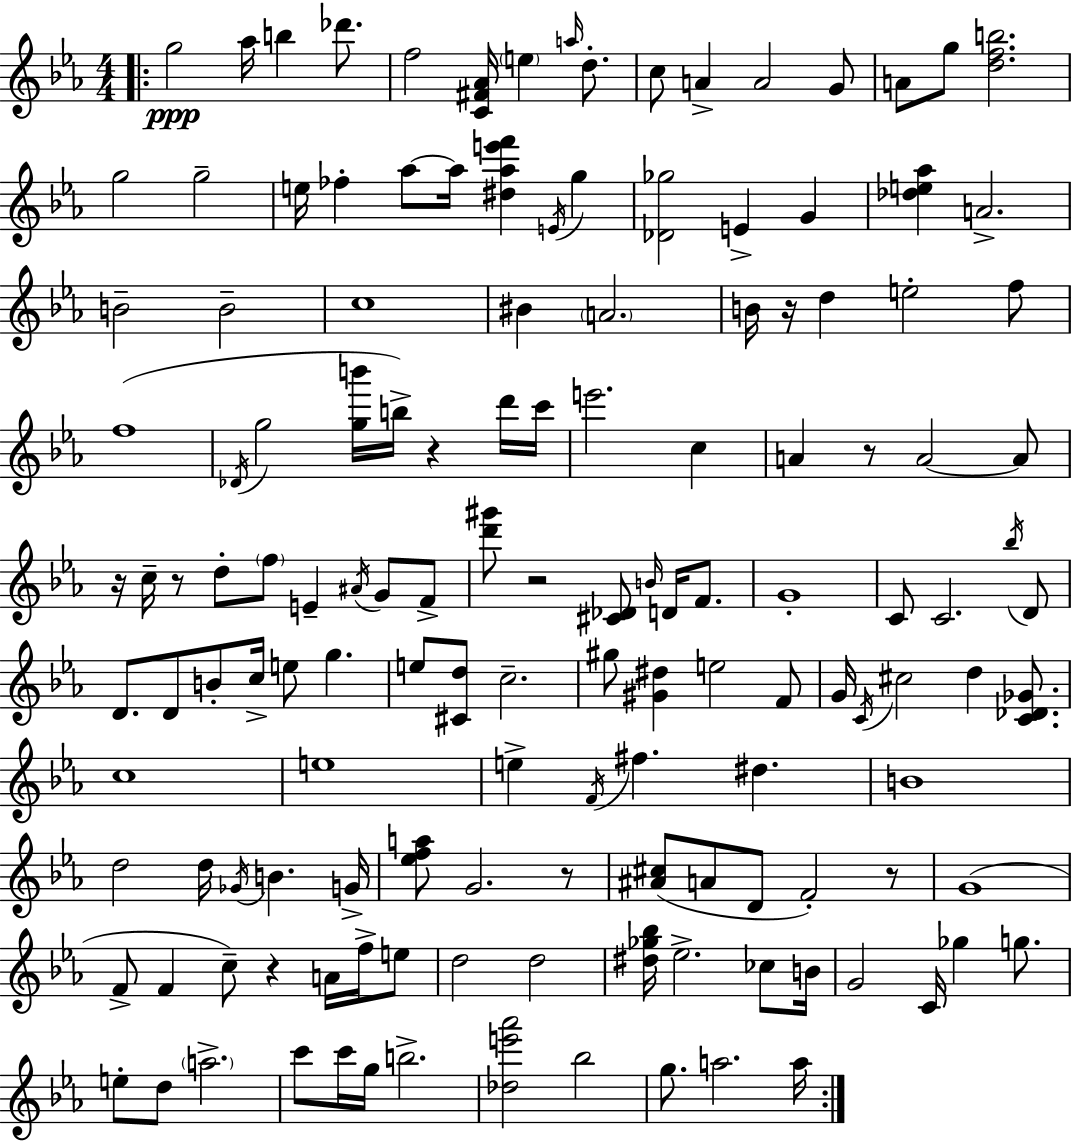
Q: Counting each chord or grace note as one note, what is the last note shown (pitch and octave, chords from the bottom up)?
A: A5